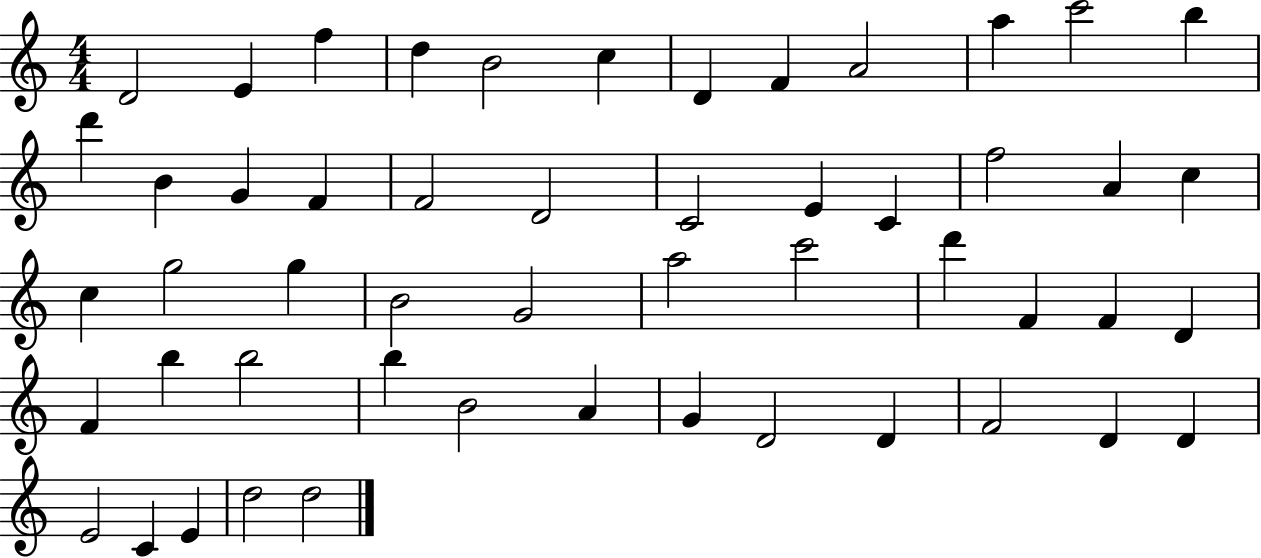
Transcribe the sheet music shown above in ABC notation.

X:1
T:
M:4/4
L:1/8
K:C
D4 E2 f2 | d2 B4 c2 | D2 F2 A4 | a2 c'4 b2 |
d'2 B2 G2 F2 | F4 D4 | C4 E2 C2 | f4 A2 c2 |
c2 g4 g2 | B4 G4 | a4 c'4 | d'2 F2 F2 D2 |
F2 b2 b4 | b2 B4 A2 | G2 D4 D2 | F4 D2 D2 |
E4 C2 E2 | d4 d4 |]